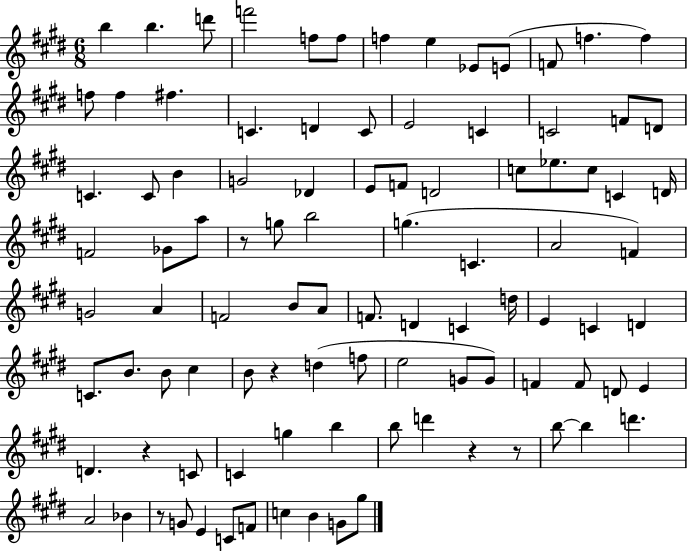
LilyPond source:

{
  \clef treble
  \numericTimeSignature
  \time 6/8
  \key e \major
  b''4 b''4. d'''8 | f'''2 f''8 f''8 | f''4 e''4 ees'8 e'8( | f'8 f''4. f''4) | \break f''8 f''4 fis''4. | c'4. d'4 c'8 | e'2 c'4 | c'2 f'8 d'8 | \break c'4. c'8 b'4 | g'2 des'4 | e'8 f'8 d'2 | c''8 ees''8. c''8 c'4 d'16 | \break f'2 ges'8 a''8 | r8 g''8 b''2 | g''4.( c'4. | a'2 f'4) | \break g'2 a'4 | f'2 b'8 a'8 | f'8. d'4 c'4 d''16 | e'4 c'4 d'4 | \break c'8. b'8. b'8 cis''4 | b'8 r4 d''4( f''8 | e''2 g'8 g'8) | f'4 f'8 d'8 e'4 | \break d'4. r4 c'8 | c'4 g''4 b''4 | b''8 d'''4 r4 r8 | b''8~ b''4 d'''4. | \break a'2 bes'4 | r8 g'8 e'4 c'8 f'8 | c''4 b'4 g'8 gis''8 | \bar "|."
}